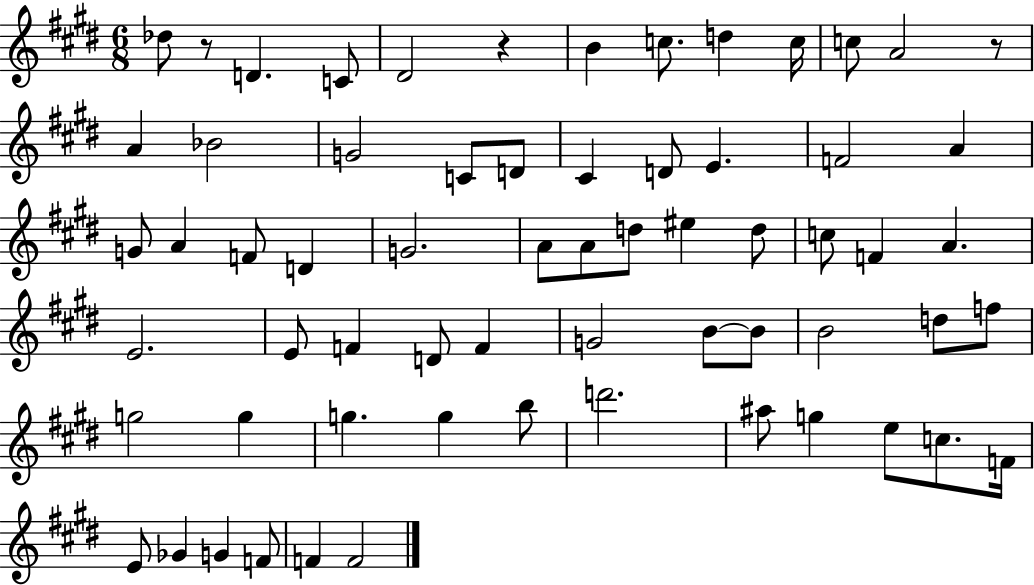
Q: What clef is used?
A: treble